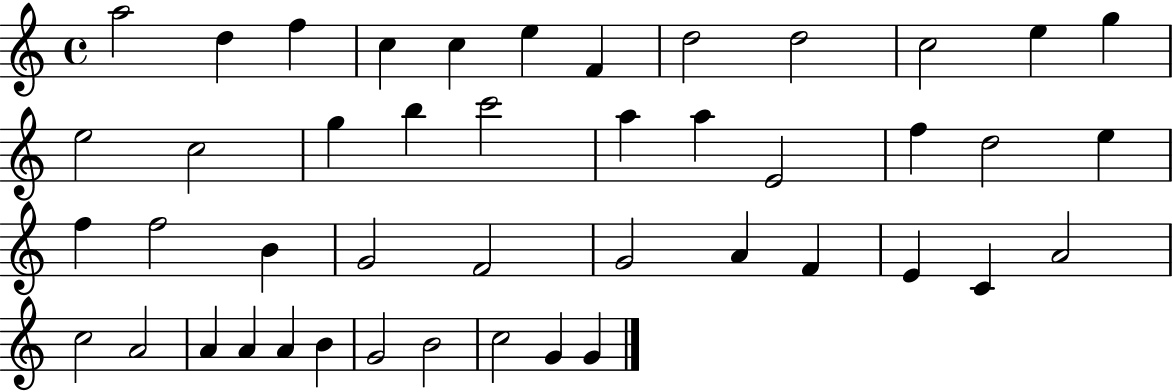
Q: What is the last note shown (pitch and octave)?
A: G4